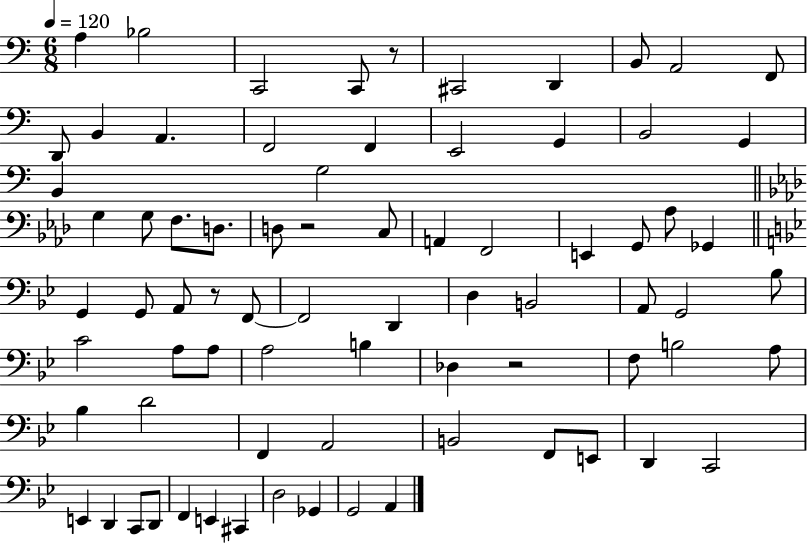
A3/q Bb3/h C2/h C2/e R/e C#2/h D2/q B2/e A2/h F2/e D2/e B2/q A2/q. F2/h F2/q E2/h G2/q B2/h G2/q B2/q G3/h G3/q G3/e F3/e. D3/e. D3/e R/h C3/e A2/q F2/h E2/q G2/e Ab3/e Gb2/q G2/q G2/e A2/e R/e F2/e F2/h D2/q D3/q B2/h A2/e G2/h Bb3/e C4/h A3/e A3/e A3/h B3/q Db3/q R/h F3/e B3/h A3/e Bb3/q D4/h F2/q A2/h B2/h F2/e E2/e D2/q C2/h E2/q D2/q C2/e D2/e F2/q E2/q C#2/q D3/h Gb2/q G2/h A2/q